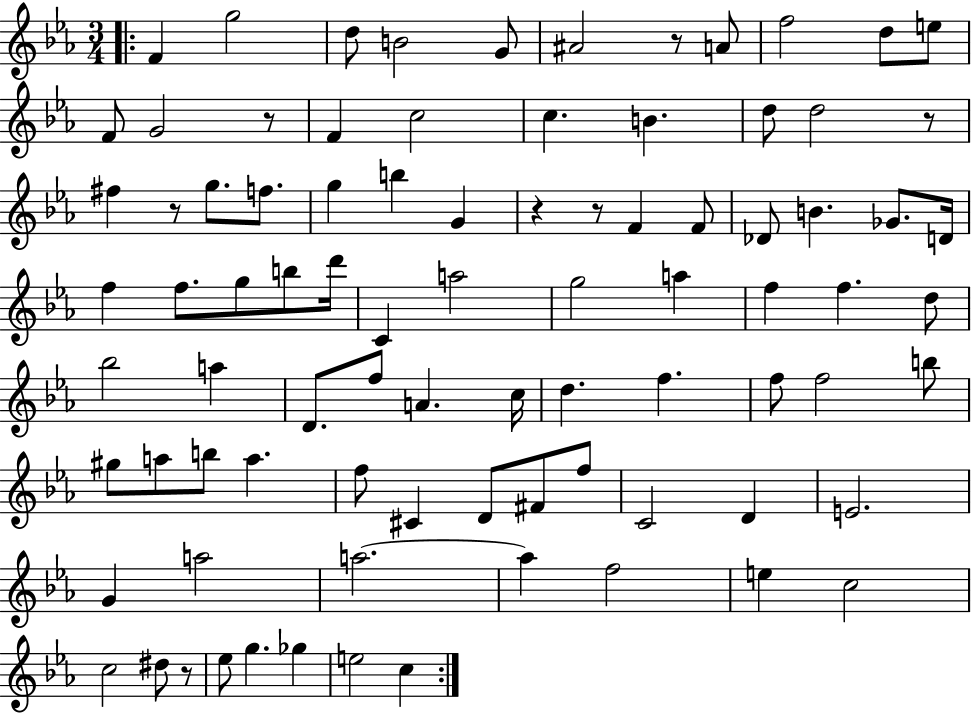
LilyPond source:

{
  \clef treble
  \numericTimeSignature
  \time 3/4
  \key ees \major
  \repeat volta 2 { \bar ".|:" f'4 g''2 | d''8 b'2 g'8 | ais'2 r8 a'8 | f''2 d''8 e''8 | \break f'8 g'2 r8 | f'4 c''2 | c''4. b'4. | d''8 d''2 r8 | \break fis''4 r8 g''8. f''8. | g''4 b''4 g'4 | r4 r8 f'4 f'8 | des'8 b'4. ges'8. d'16 | \break f''4 f''8. g''8 b''8 d'''16 | c'4 a''2 | g''2 a''4 | f''4 f''4. d''8 | \break bes''2 a''4 | d'8. f''8 a'4. c''16 | d''4. f''4. | f''8 f''2 b''8 | \break gis''8 a''8 b''8 a''4. | f''8 cis'4 d'8 fis'8 f''8 | c'2 d'4 | e'2. | \break g'4 a''2 | a''2.~ | a''4 f''2 | e''4 c''2 | \break c''2 dis''8 r8 | ees''8 g''4. ges''4 | e''2 c''4 | }
}